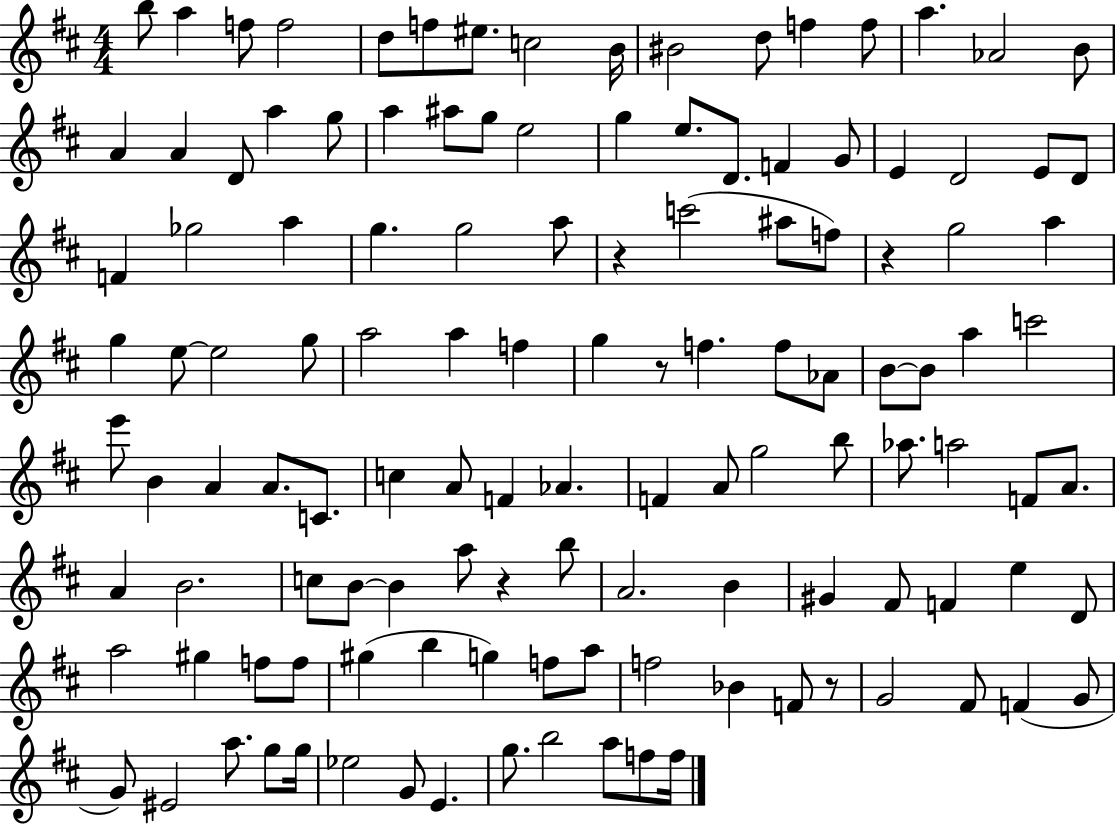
B5/e A5/q F5/e F5/h D5/e F5/e E#5/e. C5/h B4/s B#4/h D5/e F5/q F5/e A5/q. Ab4/h B4/e A4/q A4/q D4/e A5/q G5/e A5/q A#5/e G5/e E5/h G5/q E5/e. D4/e. F4/q G4/e E4/q D4/h E4/e D4/e F4/q Gb5/h A5/q G5/q. G5/h A5/e R/q C6/h A#5/e F5/e R/q G5/h A5/q G5/q E5/e E5/h G5/e A5/h A5/q F5/q G5/q R/e F5/q. F5/e Ab4/e B4/e B4/e A5/q C6/h E6/e B4/q A4/q A4/e. C4/e. C5/q A4/e F4/q Ab4/q. F4/q A4/e G5/h B5/e Ab5/e. A5/h F4/e A4/e. A4/q B4/h. C5/e B4/e B4/q A5/e R/q B5/e A4/h. B4/q G#4/q F#4/e F4/q E5/q D4/e A5/h G#5/q F5/e F5/e G#5/q B5/q G5/q F5/e A5/e F5/h Bb4/q F4/e R/e G4/h F#4/e F4/q G4/e G4/e E#4/h A5/e. G5/e G5/s Eb5/h G4/e E4/q. G5/e. B5/h A5/e F5/e F5/s